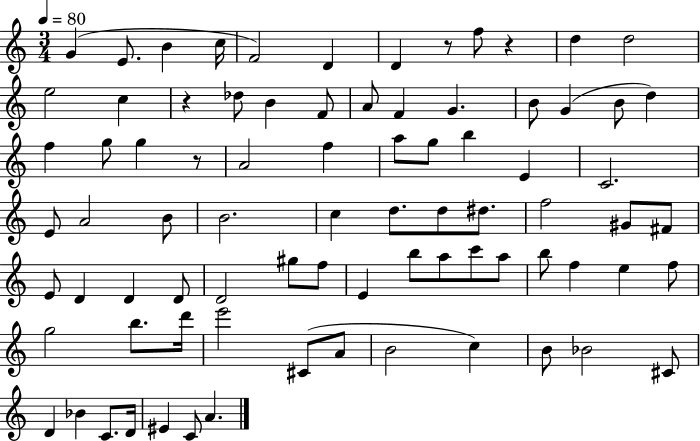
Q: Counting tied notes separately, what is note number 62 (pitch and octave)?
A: D6